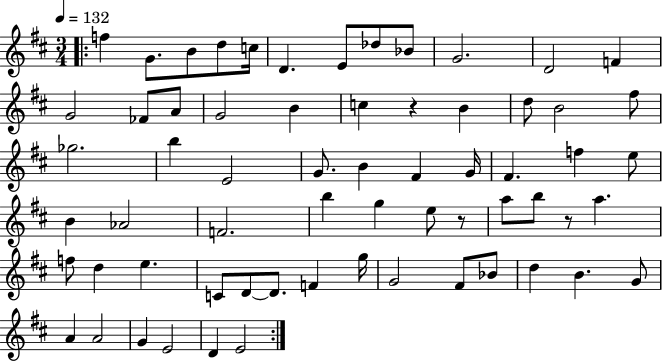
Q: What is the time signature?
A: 3/4